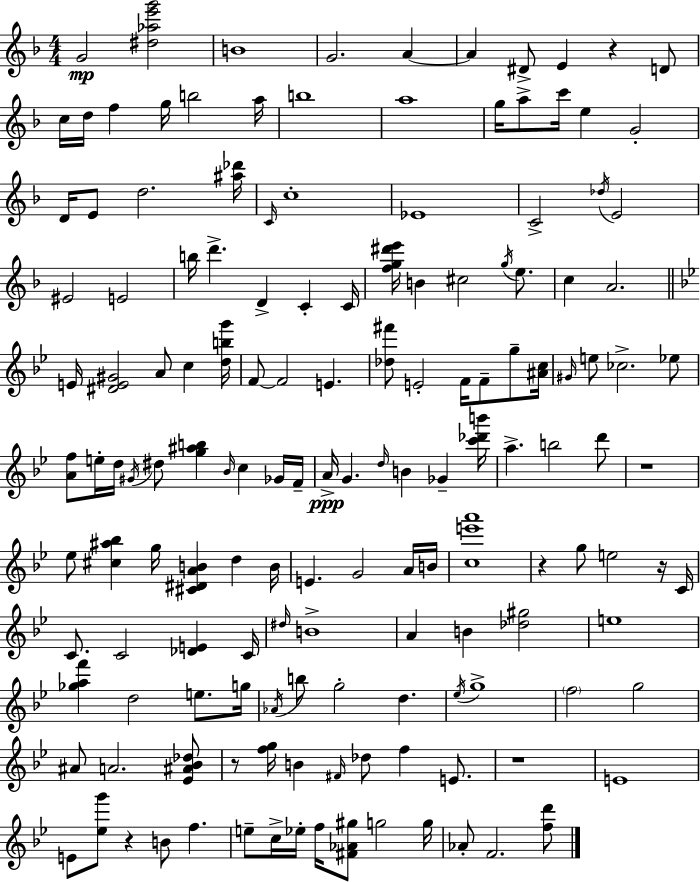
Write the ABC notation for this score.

X:1
T:
M:4/4
L:1/8
K:Dm
!mp!G4 [^d_ae'g']4 | =B8 | G6 A2- | A2 !accent!^D E2 z2 =D |
c/2 d/2 f2 g/2 =b4 a/2 | =b8 | a8 | g/2 !accent!a c'/2 e2 .G4 |
D/2 E d6 [^a_d']/2 | {C/2} .c8 | _E8 | !accent!C4 {/_d/2} E4 |
^E4 =E4 | =b/2 !accent!d'3 !accent!D2 .C2 C/2 | [fg^d'e']/2 =B2 ^c4 {/g/2} e3/2 | c2 A6 ||
K:Gm
=E/2 [^D=E^G]4 A c2 [=d=b=g']/2 | F- F4 =E3 | [_d^f'] .=E4 =F/2 !tenuto!=F !tenuto!g [^Ac]/2 | {^G/2} =e !accent!_c6 _e |
[Af] .=e/2 d/2 {/^G/2} ^d [=g^a=b]2 {_B/2} c2 _G/2 !tenuto!F/2 | !ppp!!accent!A/2 G3 {d/2} =B2 !tenuto!_G2 [c'_d'=b']/2 | !accent!a3 =b4 d' | z8 |
e [^c^ab]2 g/2 [^C^D=A=B]2 =d2 =B/2 | =E3 G4 A/2 =B/2 | [c=e'a']8 | z2 g =e4 z/2 C/2 |
C3/2 C4 [_D=E]2 C/2 | {^d/2} !accent!=B8 | A2 =B2 [_d^g]4 | =e8 |
[_gaf']2 d4 =e3/2 =g/2 | {/_A/2} =b .g4 d3 | {/e/2} !accent!g8 | f4 g4 |
^A =A6 [E^AB_d] | z [fg]/2 =B2 {^F/2} _d =f2 =E3/2 | z8 | =E8 |
=E [_eg'] z2 =B f3 | !tenuto!=e !accent!c/2 ._e/2 f/2 [^F_A^g] =g4 =g/2 | ._A F6 [fd'] |]